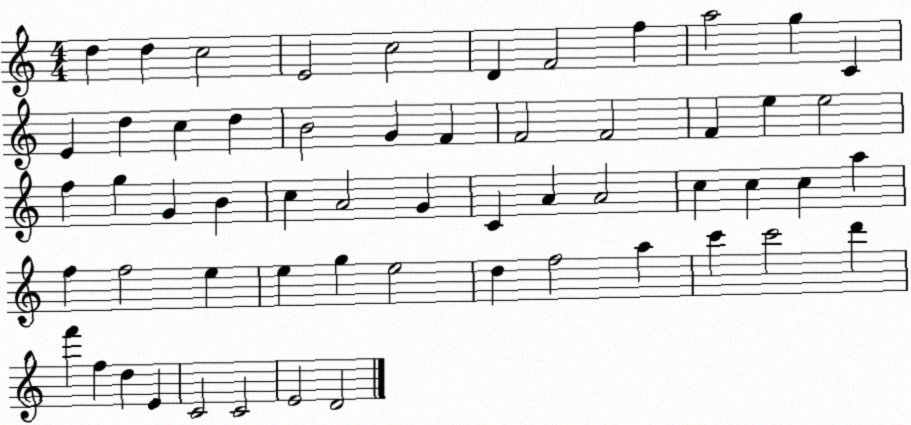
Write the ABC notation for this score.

X:1
T:
M:4/4
L:1/8
K:C
d2 d2 c4 | E4 c4 | D2 F4 f2 | a4 g2 C2 |
E2 d2 c2 d2 | B4 G2 F2 | F4 F4 | F2 e2 e4 |
f2 g2 G2 B2 | c2 A4 G2 | C2 A2 A4 | c2 c2 c2 a2 |
f2 f4 e2 | e2 g2 e4 | d2 f4 a2 | c'2 c'4 d'2 |
f'2 f2 d2 E2 | C4 C4 | E4 D4 |]